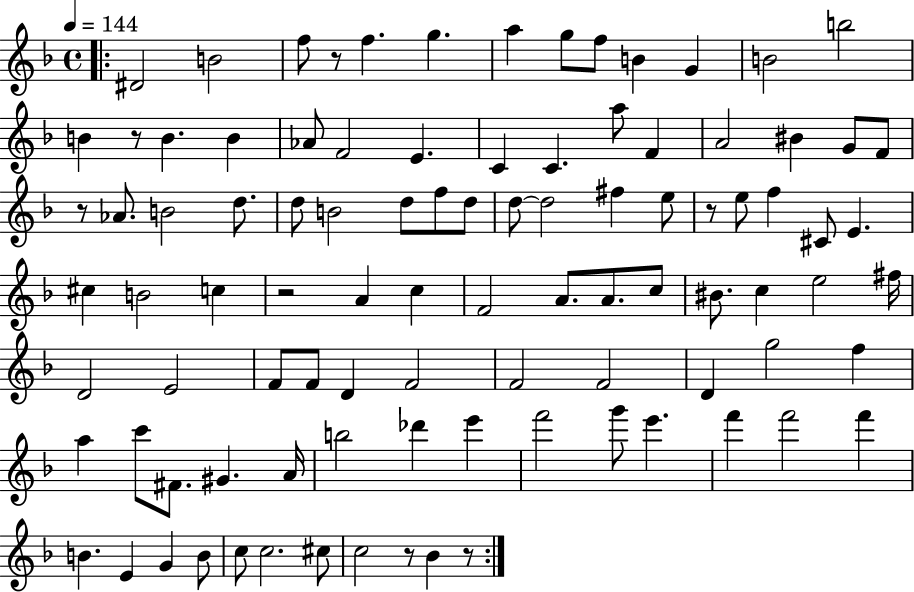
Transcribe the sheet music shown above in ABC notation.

X:1
T:
M:C
L:1/8
Q:1/4=144
K:F
|: ^D4 =B4 | f z f3 g3 | a2 g f =B2 G2 | =B4 =b4 |
=B2 z =B3 =B2 | _A F4 E3 | C2 C3 a F2 | A4 ^B2 G F |
z _A3/2 =B4 d3/2 | d =B4 d f d | d- d4 ^f2 e | z e f2 ^C E3 |
^c2 =B4 =c2 | z4 A2 c2 | F4 A3/2 A3/2 c | ^B3/2 c2 e4 ^f/2 |
D4 E4 | F F D2 F4 | F4 F4 | D2 g4 f2 |
a2 c' ^F3/2 ^G3 A/2 | =b4 _d'2 e'2 | f'4 g' e'3 | f'2 f'4 f'2 |
=B3 E2 G2 =B | c c6 ^c | c4 z B2 z :|